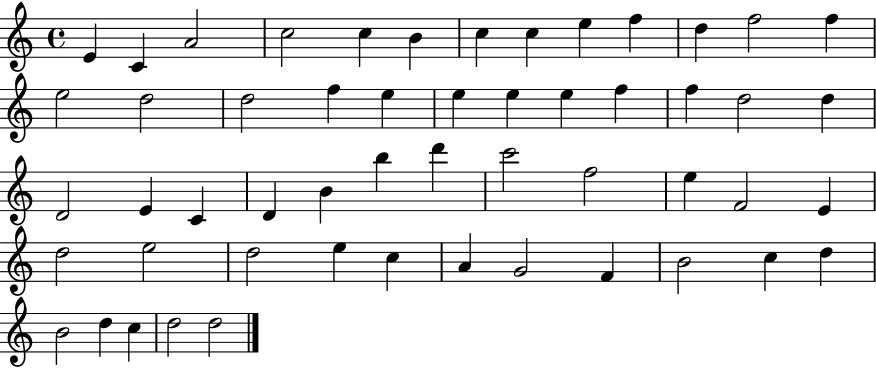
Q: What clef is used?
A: treble